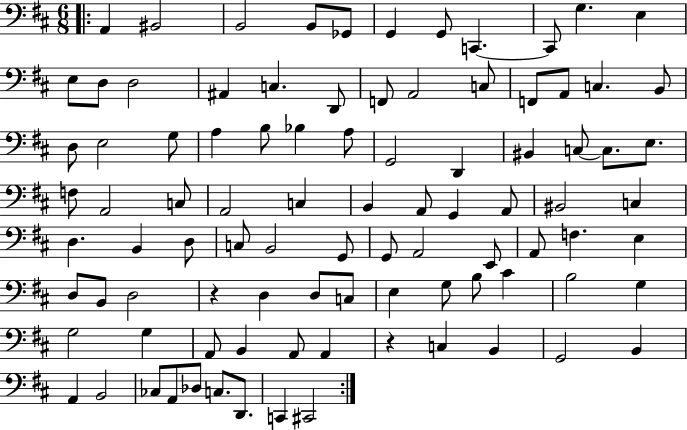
{
  \clef bass
  \numericTimeSignature
  \time 6/8
  \key d \major
  \repeat volta 2 { \bar ".|:" a,4 bis,2 | b,2 b,8 ges,8 | g,4 g,8 c,4.~ | c,8 g4. e4 | \break e8 d8 d2 | ais,4 c4. d,8 | f,8 a,2 c8 | f,8 a,8 c4. b,8 | \break d8 e2 g8 | a4 b8 bes4 a8 | g,2 d,4 | bis,4 c8~ c8. e8. | \break f8 a,2 c8 | a,2 c4 | b,4 a,8 g,4 a,8 | bis,2 c4 | \break d4. b,4 d8 | c8 b,2 g,8 | g,8 a,2 e,8 | a,8 f4. e4 | \break d8 b,8 d2 | r4 d4 d8 c8 | e4 g8 b8 cis'4 | b2 g4 | \break g2 g4 | a,8 b,4 a,8 a,4 | r4 c4 b,4 | g,2 b,4 | \break a,4 b,2 | ces8 a,8 des8 c8. d,8. | c,4 cis,2 | }
}